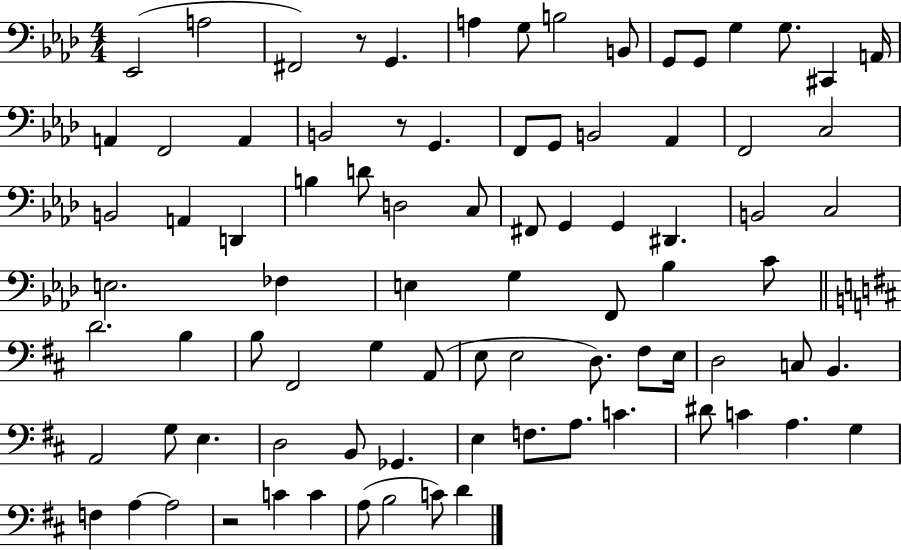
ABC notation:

X:1
T:
M:4/4
L:1/8
K:Ab clef=bass
(E,,4 =A,4 | ^F,,4) z G,,3 | =A,2 G, =B,4 =B,, | G,, G,, G,2 G,3/2 ^C,,2 =A,,/2 |
=A,,2 F,,4 =A,,2 | =B,,4 z G,,3 | F,, G,, =B,,4 A,,2 | F,,4 C,4 |
=B,,4 =A,,2 =D,,2 | =B,2 =D =D,4 C, | ^F,, G,,2 G,,2 ^D,,3 | =B,,4 C,4 |
=E,6 _F,2 | =E,2 G,2 F,, B,2 C ||
K:Bm clef=bass
D6 B,2 | B, F,,4 G,2 (A,, | E, E,4 D,3/2) F, E,/2 | D,4 =C, B,,3 |
A,,4 G, E,3 | D,4 B,, _G,,3 | E,2 =F,3/2 A,3/2 =C3 | ^D =C2 A,3 G,2 |
=F,2 A,2- A,4 | z4 =C2 =C2 | (A, B,4 =C) D2 |]